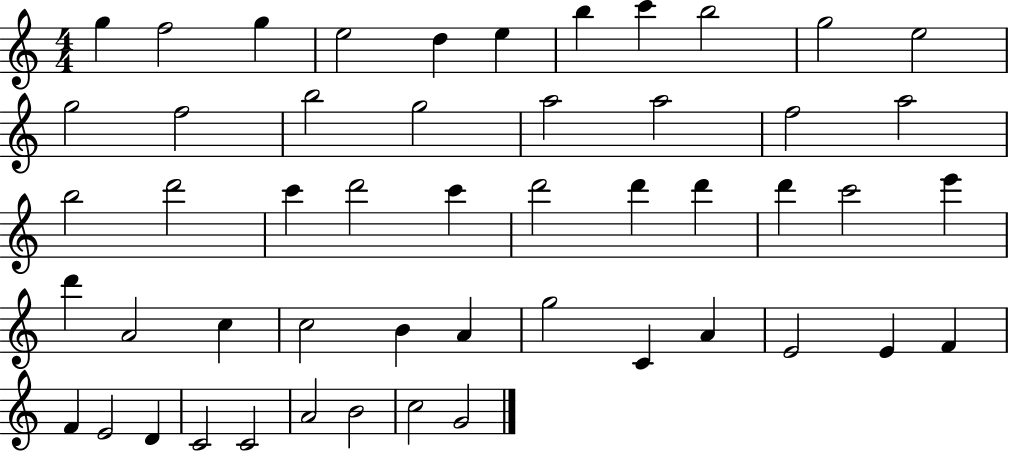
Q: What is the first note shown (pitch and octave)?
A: G5